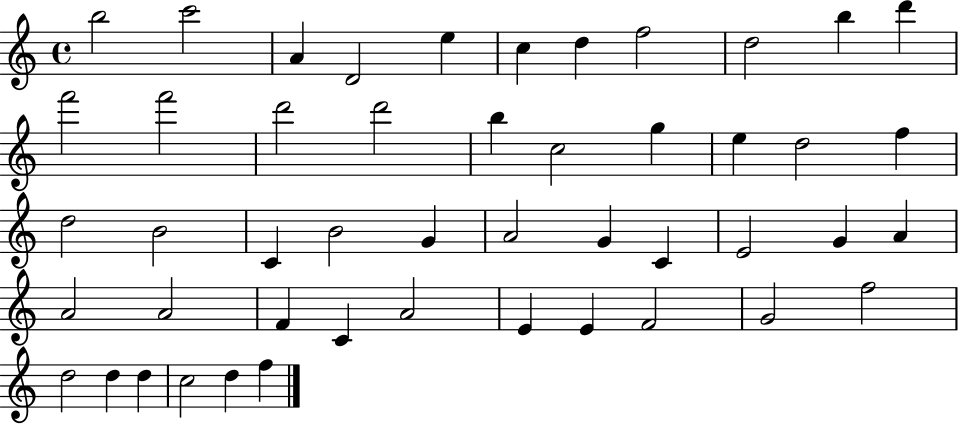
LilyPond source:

{
  \clef treble
  \time 4/4
  \defaultTimeSignature
  \key c \major
  b''2 c'''2 | a'4 d'2 e''4 | c''4 d''4 f''2 | d''2 b''4 d'''4 | \break f'''2 f'''2 | d'''2 d'''2 | b''4 c''2 g''4 | e''4 d''2 f''4 | \break d''2 b'2 | c'4 b'2 g'4 | a'2 g'4 c'4 | e'2 g'4 a'4 | \break a'2 a'2 | f'4 c'4 a'2 | e'4 e'4 f'2 | g'2 f''2 | \break d''2 d''4 d''4 | c''2 d''4 f''4 | \bar "|."
}